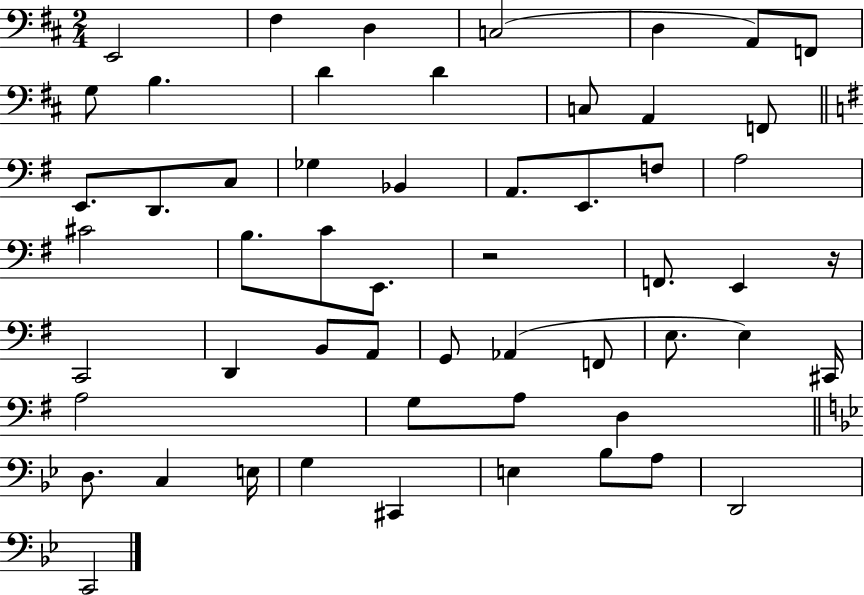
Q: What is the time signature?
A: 2/4